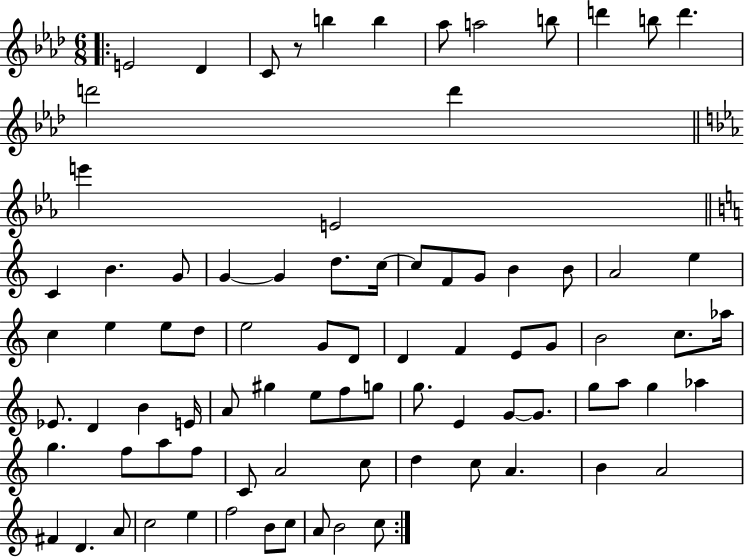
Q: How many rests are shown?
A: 1